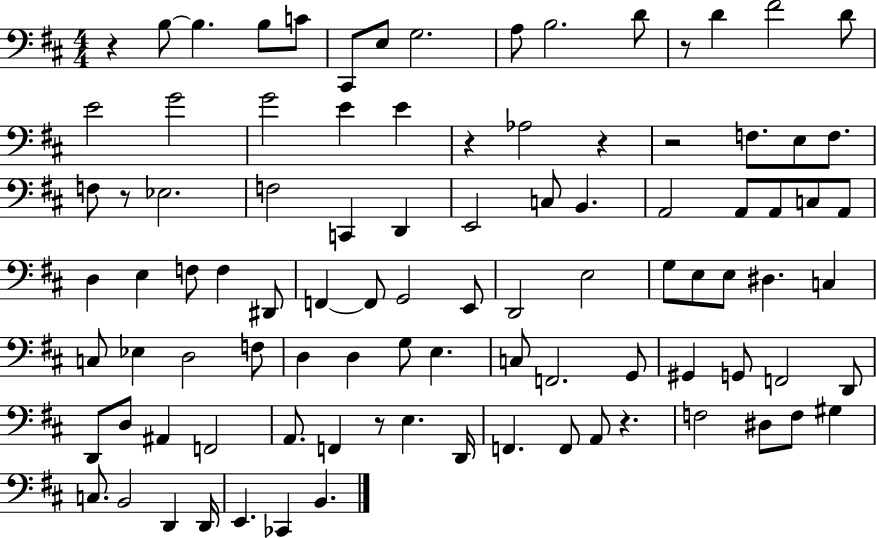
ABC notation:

X:1
T:
M:4/4
L:1/8
K:D clef=bass
z2 B,- B,3 B, =C | C,, E, G,6 | A, B,6 D | z D2 F4 D |
E4 G4 | G4 E2 E2 | z2 _A,4 z2 | z4 =F,3/2 E, =F,3/2 |
=F, z _E,6 | =F,4 =C,,2 D,,2 | E,,4 =C, B,,3 | A,,4 A,, A,, =C, A,, |
D,2 E,2 =F, =F,2 ^D,, | =F,,2- =F,, G,,4 E,, | D,,4 E,4 | G, E, E, ^D,3 =C,2 |
=C, _E,2 D,4 =F, | D,2 D,2 G, E,3 | =C, =F,,6 G,, | ^G,,2 =G,, =F,,4 D,, |
D,, D, ^A,,2 =F,,4 | A,,3/2 =F,,2 z E,3 D,,/2 | =F,,3 =F,, A,, z3 | =F,4 ^D, =F, ^G,2 |
=C,3/2 B,,4 D,,2 D,,/2 | E,,3 _C,,2 B,,3 |]